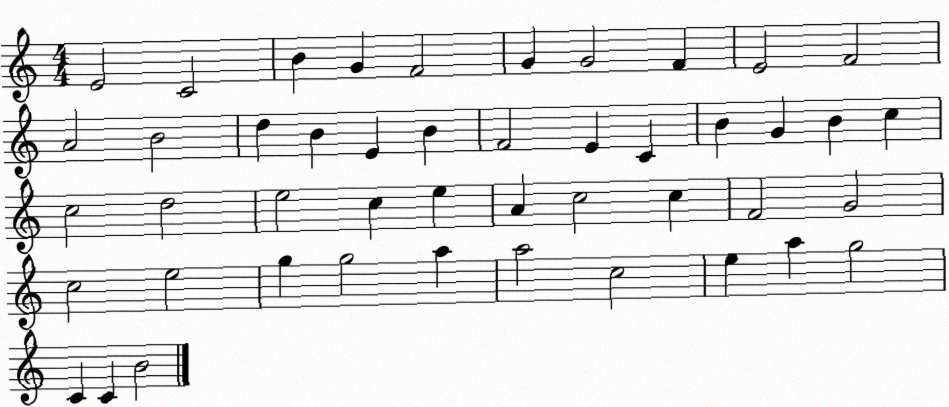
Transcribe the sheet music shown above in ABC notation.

X:1
T:
M:4/4
L:1/8
K:C
E4 C4 | B2 G2 F4 | G2 G4 F2 | E4 F4 |
A4 B4 | d2 B2 E2 B2 | F4 E2 C2 | B2 G2 B2 c2 |
c4 d4 | e4 c2 e2 | A2 c4 c2 | F4 G4 |
c4 e4 | g2 g4 a2 | a4 c4 | e2 a2 g4 |
C2 C2 B4 |]